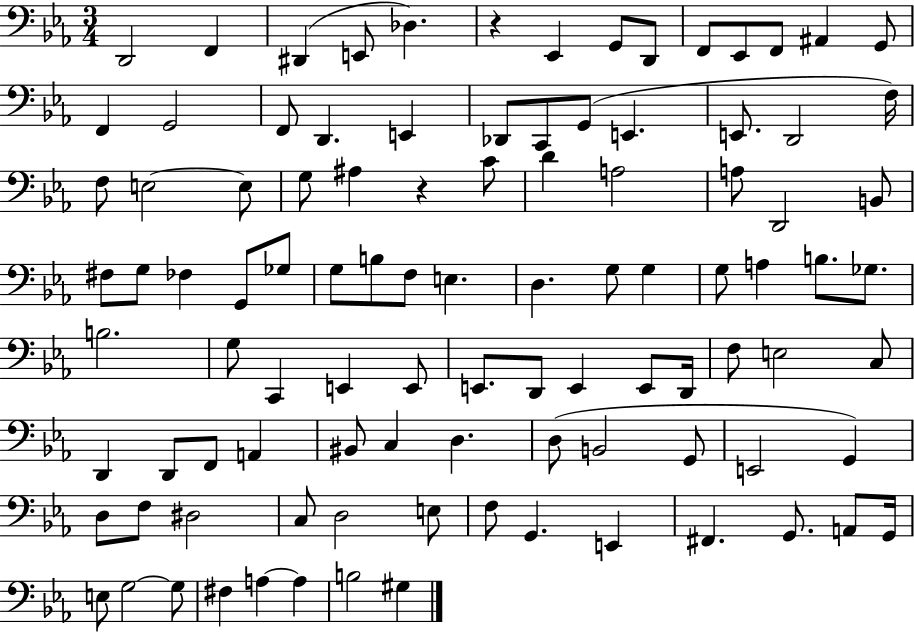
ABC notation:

X:1
T:
M:3/4
L:1/8
K:Eb clef=bass
D,,4 F,,2 | (^D,,2 =E,, _D,3) | z2 E,,2 G,, D,, | F,, E,, F,, ^A,,2 G,, |
F,,2 G,,4 | F,, D,,3 =E,,2 | _D,, C,, (G,, =E,,3 | =E,,3/2 D,,4 F,/2) |
F, =E,4- =E, | G, ^A,2 z2 C | D2 =A,4 | =A, D,,4 =B,, |
^F, G, _F,2 G,, _G, | G, =B, F, =E,3 | D,3 G, G,2 | G, =A,2 =B,3/2 _G,3/2 |
=B,6 | G, C,,2 =E,,2 =E,, | =E,,3/2 D,, =E,,2 =E,, D,,/2 | F, =E,4 C, |
D,,2 D,, F,, =A,,2 | ^B,, C,2 D,3 | (D, =B,,4 G,, | =E,,4 G,,2) |
D, F, ^D,4 | C, D,4 =E, | F, G,,3 =E,,2 | ^F,,3 G,,3/2 =A,, G,,/2 |
=E, G,4- G, | ^F,2 =A,2- =A,2 | =B,4 ^G,2 |]